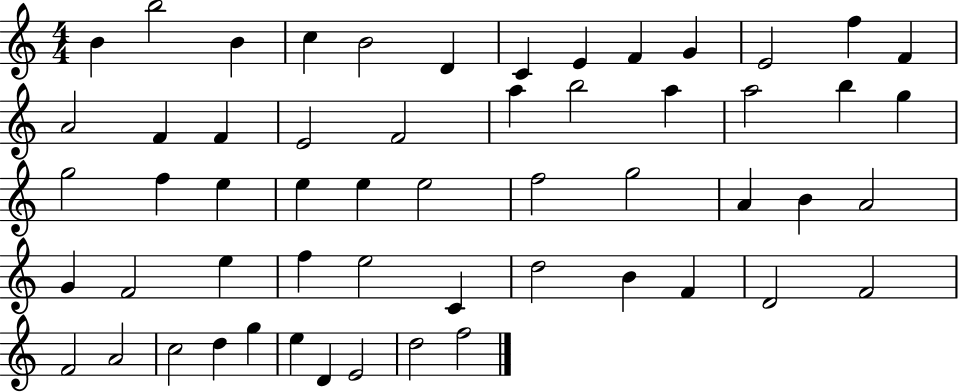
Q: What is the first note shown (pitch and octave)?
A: B4